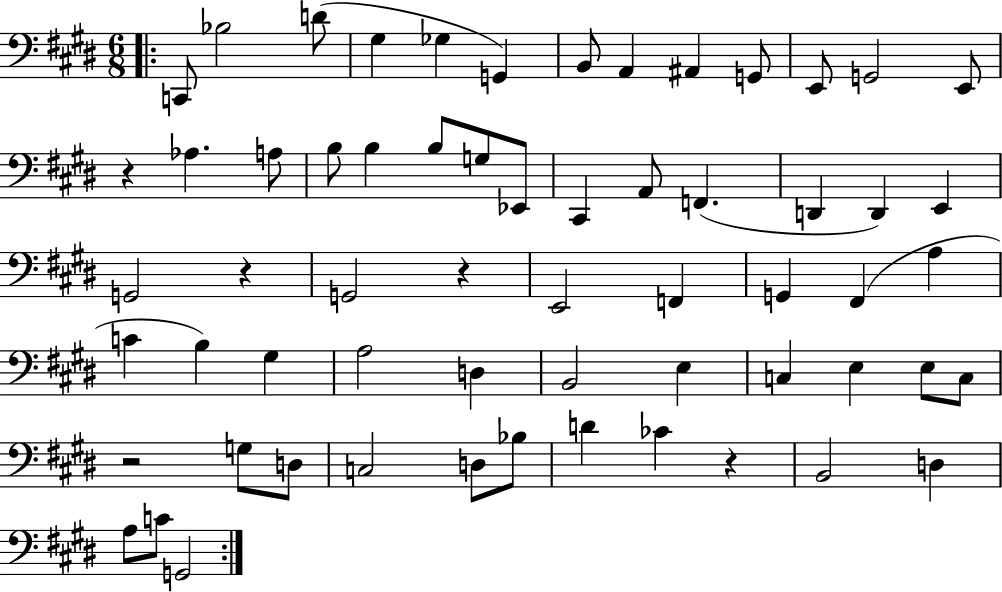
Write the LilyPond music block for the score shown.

{
  \clef bass
  \numericTimeSignature
  \time 6/8
  \key e \major
  \repeat volta 2 { \bar ".|:" c,8 bes2 d'8( | gis4 ges4 g,4) | b,8 a,4 ais,4 g,8 | e,8 g,2 e,8 | \break r4 aes4. a8 | b8 b4 b8 g8 ees,8 | cis,4 a,8 f,4.( | d,4 d,4) e,4 | \break g,2 r4 | g,2 r4 | e,2 f,4 | g,4 fis,4( a4 | \break c'4 b4) gis4 | a2 d4 | b,2 e4 | c4 e4 e8 c8 | \break r2 g8 d8 | c2 d8 bes8 | d'4 ces'4 r4 | b,2 d4 | \break a8 c'8 g,2 | }
}